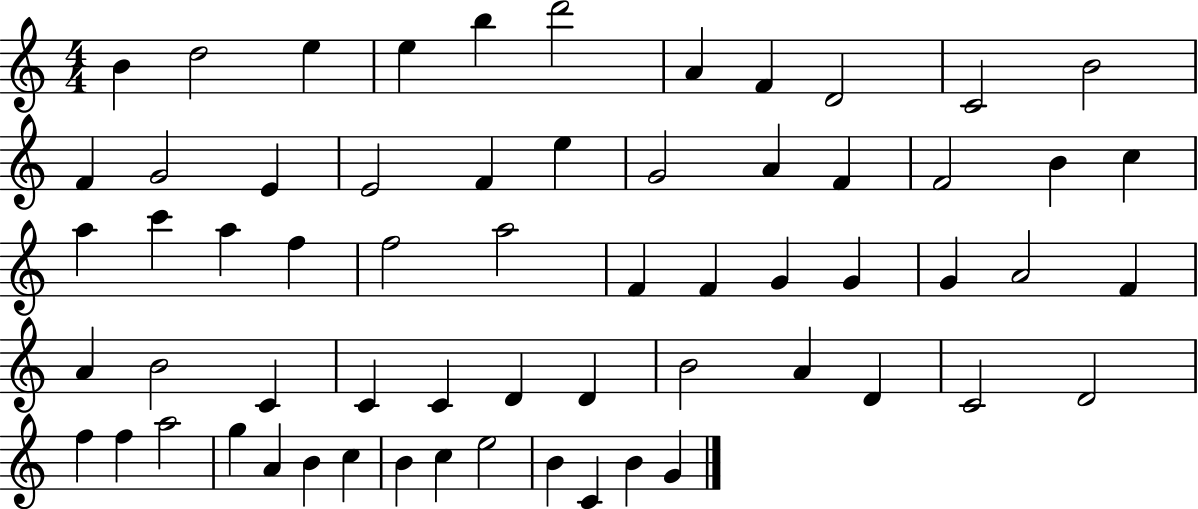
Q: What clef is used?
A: treble